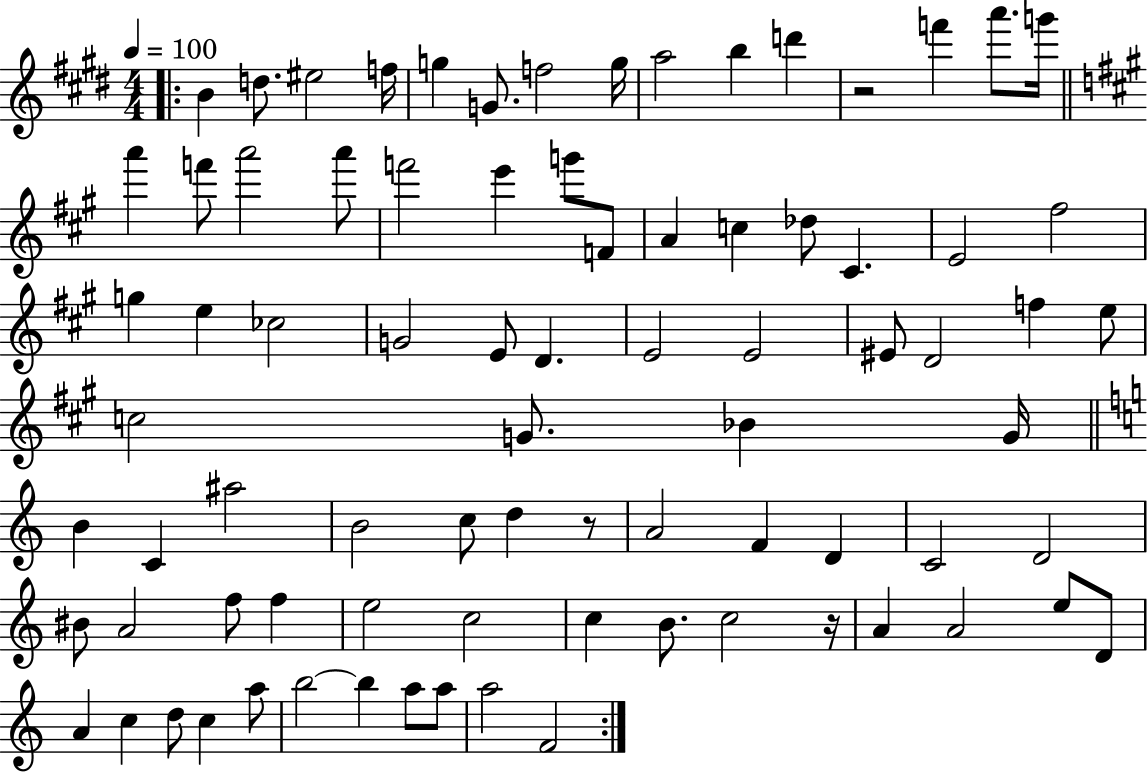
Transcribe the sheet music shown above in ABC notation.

X:1
T:
M:4/4
L:1/8
Q:1/4=100
K:E
|: B2 =d3/2 ^e4 =f/2 | =g2 =G3/2 =f4 =g/2 | a4 b2 =d'2 | z4 =f'2 a'3/2 =g'/2 ||
K:A
a'2 =f' a'4 a' | =f'4 e'2 =g' =F | A2 =c2 _d ^C3 | E4 f4 |
=g2 e2 _c4 | =G4 E D3 | E4 E4 | ^E D4 =f2 =e |
=c4 =G3/2 _B2 =G/2 ||
K:Am
B2 C2 ^a4 | B4 c d2 z | A4 F2 D2 | C4 D4 |
^B A4 f f2 | e4 c4 | c2 B3/2 c4 z/2 | A2 A4 e D |
A2 c2 d c2 a | b4- b2 a a | a4 F4 :|